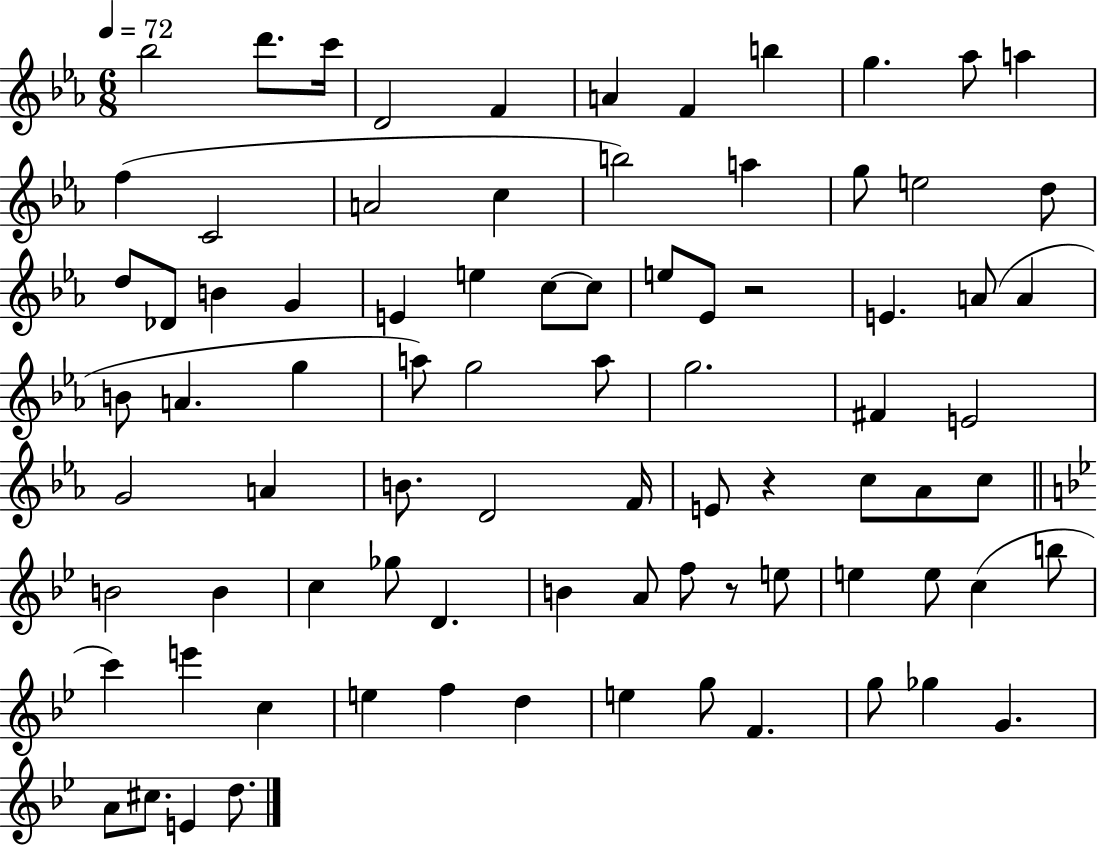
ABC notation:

X:1
T:
M:6/8
L:1/8
Q:1/4=72
K:Eb
b4 d'3/2 c'/2 | D4 F2 | =A2 F2 =b2 | g3 a =a2 |
(f2 C4 | =A4 c2 | =b4) =a2 | g =e4 d |
d _D =B2 G2 | =E2 =e2 c- c | =e _E z4 | =E3 (=A =A2 |
=B =A3 g2 | =a) g4 =a | g6 | ^F2 =E4 |
G4 =A2 | =B3/2 D4 F/2 | =E z2 c A c ||
K:Bb
=B4 =B2 | c2 _g D3 | =B2 A f z =e | =e2 =e (c2 =b |
c'2) =e'2 c2 | =e2 f2 d2 | =e2 g F3 | g _g2 =G3 |
A ^c3/2 =E2 d3/2 |]